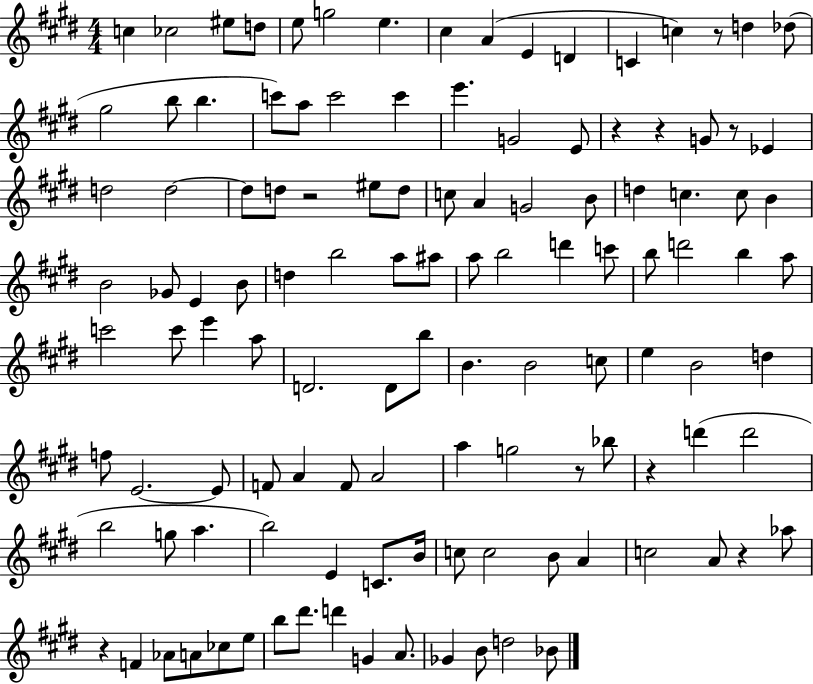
{
  \clef treble
  \numericTimeSignature
  \time 4/4
  \key e \major
  c''4 ces''2 eis''8 d''8 | e''8 g''2 e''4. | cis''4 a'4( e'4 d'4 | c'4 c''4) r8 d''4 des''8( | \break gis''2 b''8 b''4. | c'''8) a''8 c'''2 c'''4 | e'''4. g'2 e'8 | r4 r4 g'8 r8 ees'4 | \break d''2 d''2~ | d''8 d''8 r2 eis''8 d''8 | c''8 a'4 g'2 b'8 | d''4 c''4. c''8 b'4 | \break b'2 ges'8 e'4 b'8 | d''4 b''2 a''8 ais''8 | a''8 b''2 d'''4 c'''8 | b''8 d'''2 b''4 a''8 | \break c'''2 c'''8 e'''4 a''8 | d'2. d'8 b''8 | b'4. b'2 c''8 | e''4 b'2 d''4 | \break f''8 e'2.~ e'8 | f'8 a'4 f'8 a'2 | a''4 g''2 r8 bes''8 | r4 d'''4( d'''2 | \break b''2 g''8 a''4. | b''2) e'4 c'8. b'16 | c''8 c''2 b'8 a'4 | c''2 a'8 r4 aes''8 | \break r4 f'4 aes'8 a'8 ces''8 e''8 | b''8 dis'''8. d'''4 g'4 a'8. | ges'4 b'8 d''2 bes'8 | \bar "|."
}